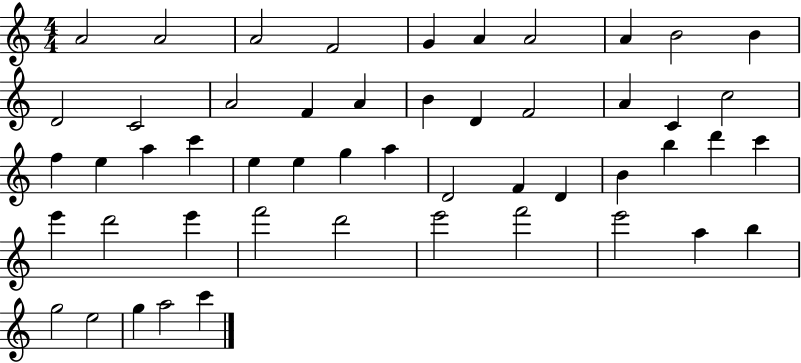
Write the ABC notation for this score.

X:1
T:
M:4/4
L:1/8
K:C
A4 A4 | A4 F4 | G2 A2 A4 | A2 B4 B2 |
D4 C4 | A4 F2 A2 | B2 D2 F4 | A2 C2 c4 |
f2 e2 a2 c'2 | e2 e2 g2 a2 | D4 F2 D2 | B2 b2 d'2 c'2 |
e'2 d'4 e'2 | f'4 d'4 | e'4 f'4 | e'4 a2 b2 |
g4 e4 | g2 a4 c'2 |]